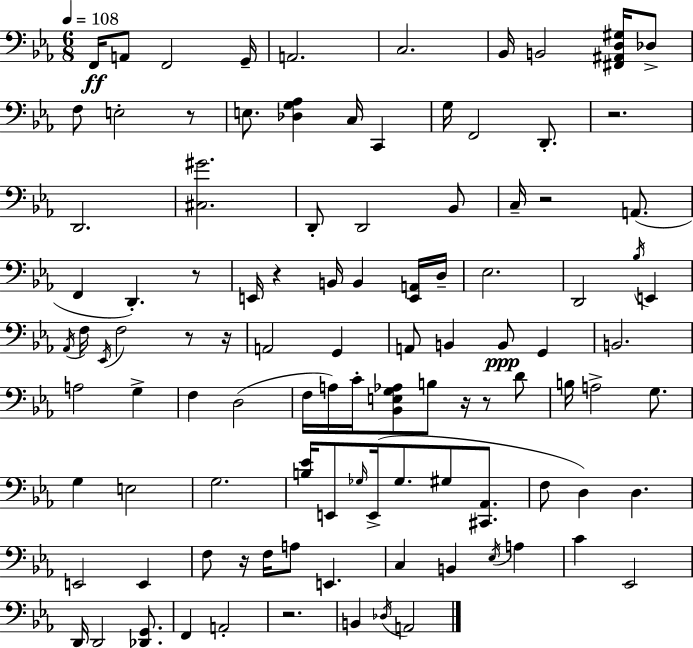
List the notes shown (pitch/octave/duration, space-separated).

F2/s A2/e F2/h G2/s A2/h. C3/h. Bb2/s B2/h [F#2,A#2,D3,G#3]/s Db3/e F3/e E3/h R/e E3/e. [Db3,G3,Ab3]/q C3/s C2/q G3/s F2/h D2/e. R/h. D2/h. [C#3,G#4]/h. D2/e D2/h Bb2/e C3/s R/h A2/e. F2/q D2/q. R/e E2/s R/q B2/s B2/q [E2,A2]/s D3/s Eb3/h. D2/h {Bb3/s} E2/q {Ab2/s} F3/s {Eb2/s} F3/h R/e R/s A2/h G2/q A2/e B2/q B2/e G2/q B2/h. A3/h G3/q F3/q D3/h F3/s A3/s C4/s [Bb2,E3,G3,Ab3]/e B3/e R/s R/e D4/e B3/s A3/h G3/e. G3/q E3/h G3/h. [B3,Eb4]/s E2/e {Gb3/s} E2/s Gb3/e. G#3/e [C#2,Ab2]/e. F3/e D3/q D3/q. E2/h E2/q F3/e R/s F3/s A3/e E2/q. C3/q B2/q {Eb3/s} A3/q C4/q Eb2/h D2/s D2/h [Db2,G2]/e. F2/q A2/h R/h. B2/q {Db3/s} A2/h